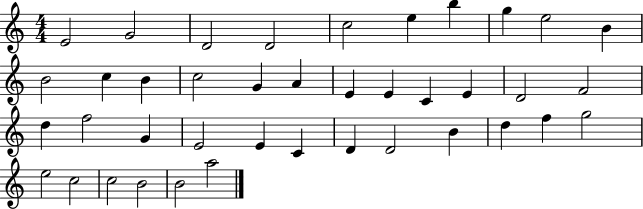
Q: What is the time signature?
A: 4/4